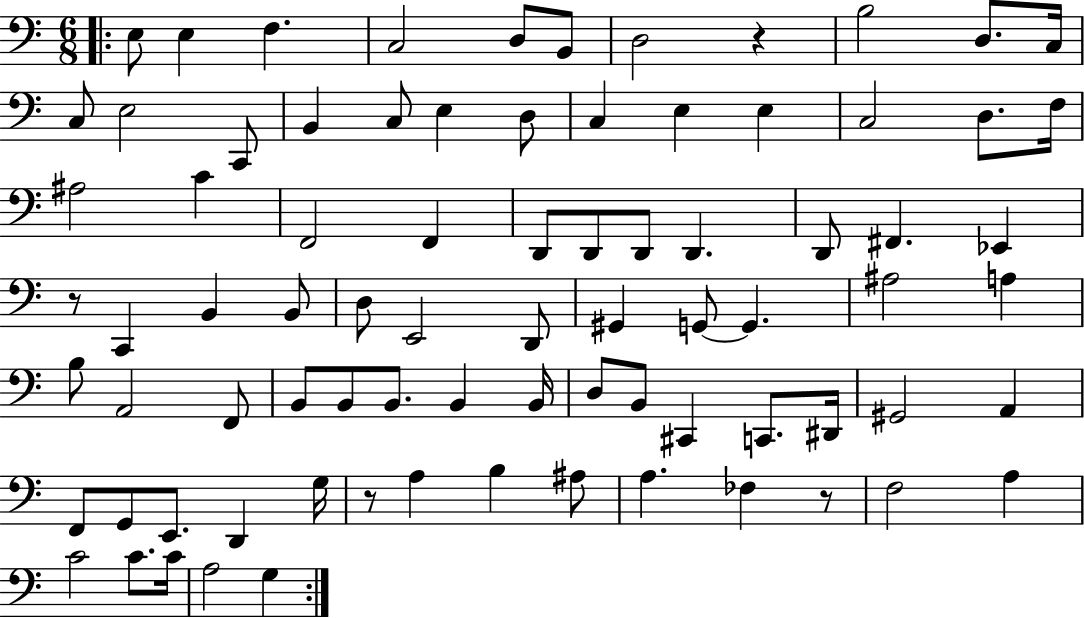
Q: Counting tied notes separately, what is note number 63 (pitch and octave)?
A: E2